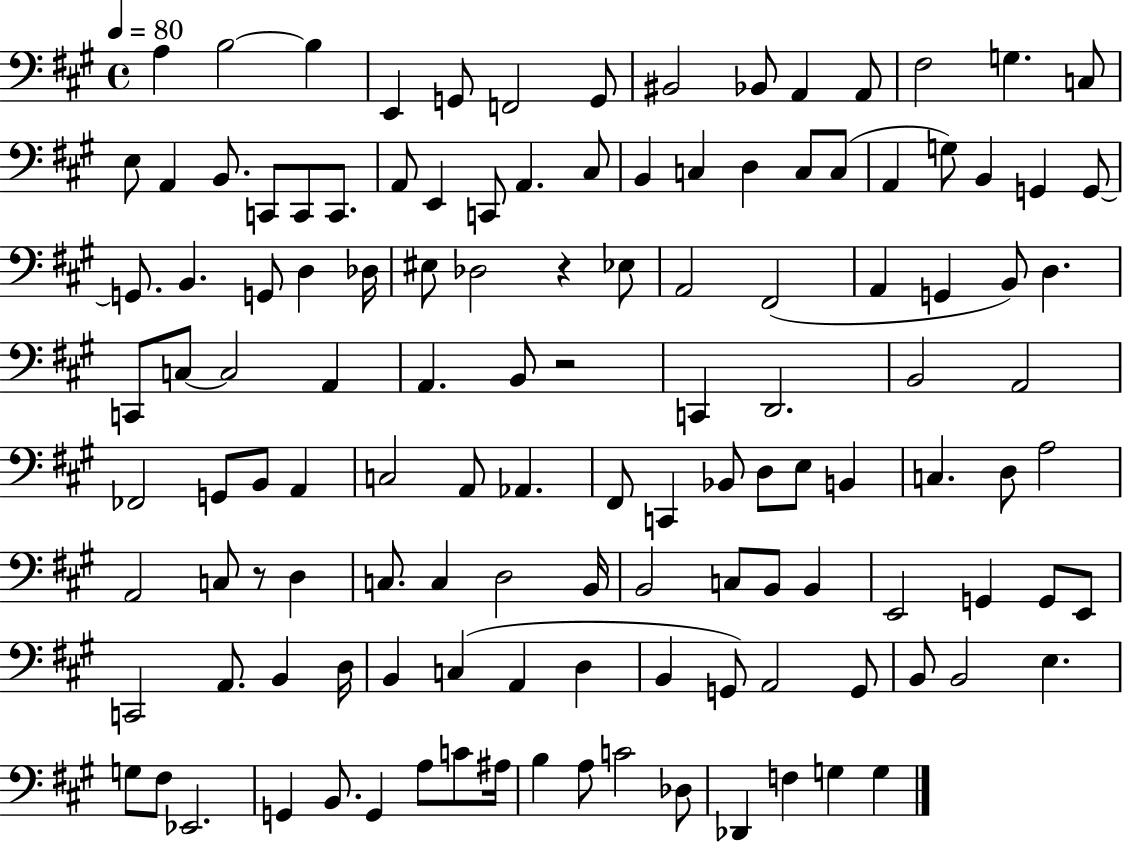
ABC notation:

X:1
T:
M:C
L:1/8
Q:1/4=80
K:A clef=bass
A,2 B,4- B,2 | E,,2 =G,, =F,,4 =G,, | ^B,,4 _B,, A,,2 A,, | F,4 =G,3 =C, |
E, A,,2 B,,3/2 =C,, =C,, =C,,3/2 | A,, E,,2 =C,, A,,3 ^C, | B,,2 =C,2 D,2 =C, (=C, | A,,2 =G,) B,,2 =G,,2 =G,,- |
=G,,3/2 B,,3 =G,, D,2 _D,/2 | ^E, _D,4 z2 _E, | A,,4 (F,,4 | A,,2 =G,,2 B,,) D,3 |
=C,, =C,- =C,4 A,,2 | A,,3 B,, z4 | =C,,2 D,,6 | B,,4 A,,4 |
_F,,4 =G,, B,, A,,2 | =C,4 A,, _A,,3 | F,, =C,,2 _B,, D, E, =B,,2 | =C,3 D, A,4 |
A,,4 =C, z D,2 | =C,3/2 =C,2 D,4 B,,/2 | B,,4 =C, B,, B,,2 | E,,4 =G,,2 =G,, E,, |
=C,,4 A,,3/2 B,,2 D,/2 | B,,2 (=C,2 A,,2 D,2 | B,,2 =G,,) A,,4 =G,, | B,, B,,4 E,3 |
=G, F, _E,,6 | =G,,2 B,,3/2 =G,,2 A, =C ^A,/2 | B,2 A, =C4 _D, | _D,,2 =F,2 =G,2 =G,2 |]